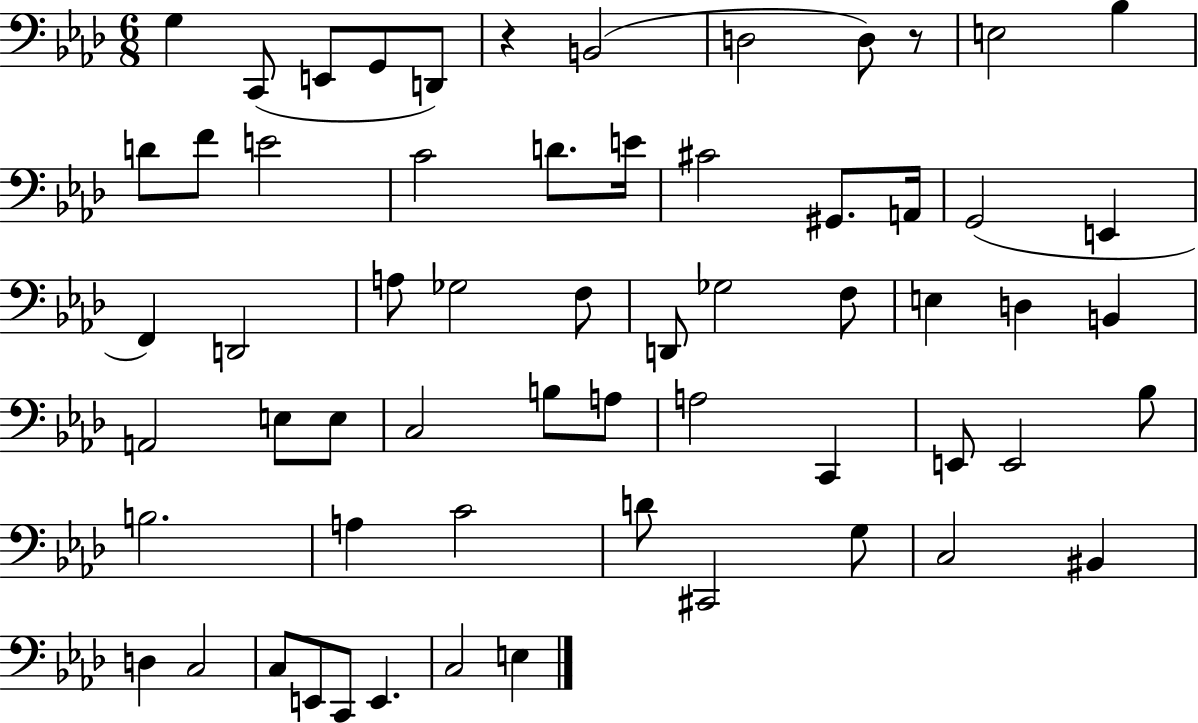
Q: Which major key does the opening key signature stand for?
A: Ab major